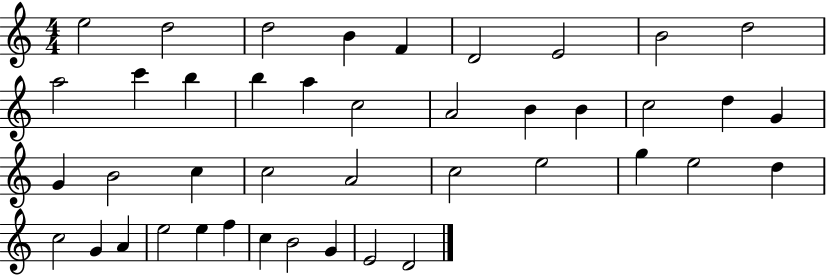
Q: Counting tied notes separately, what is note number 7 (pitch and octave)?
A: E4